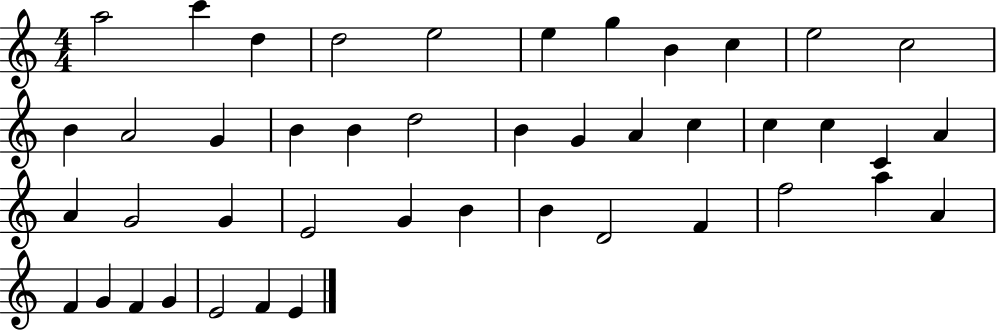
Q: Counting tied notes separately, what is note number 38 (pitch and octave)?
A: F4